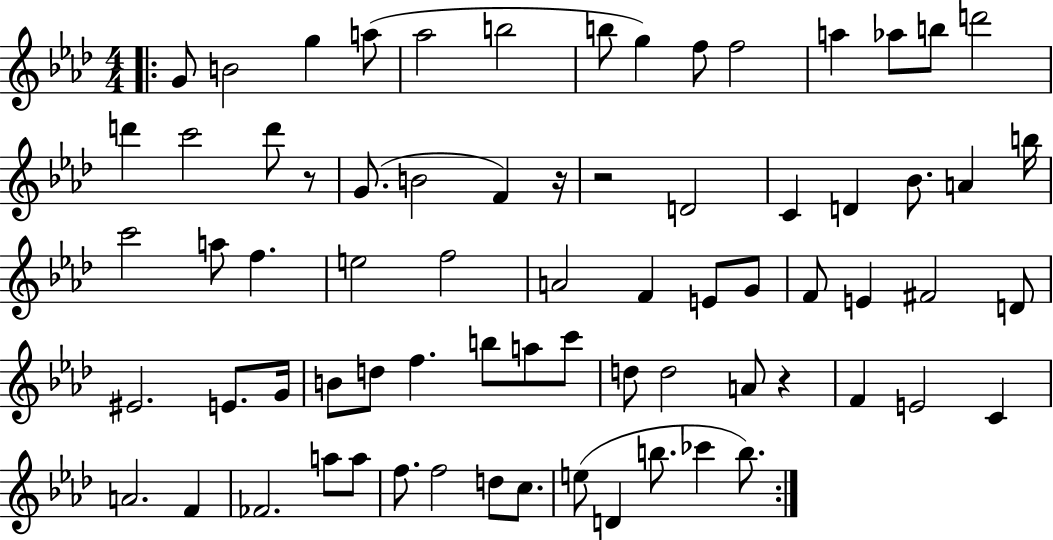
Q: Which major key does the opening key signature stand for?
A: Ab major